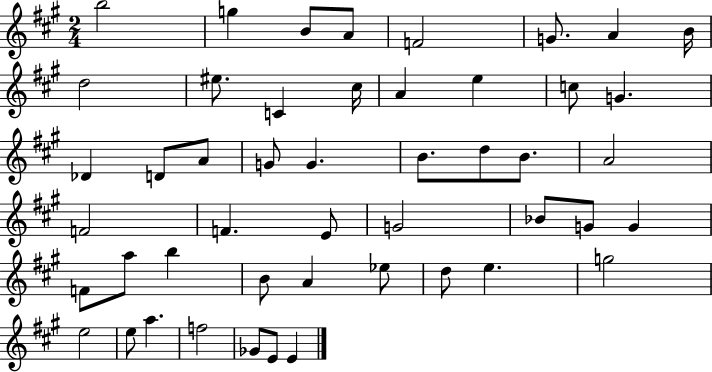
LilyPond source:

{
  \clef treble
  \numericTimeSignature
  \time 2/4
  \key a \major
  b''2 | g''4 b'8 a'8 | f'2 | g'8. a'4 b'16 | \break d''2 | eis''8. c'4 cis''16 | a'4 e''4 | c''8 g'4. | \break des'4 d'8 a'8 | g'8 g'4. | b'8. d''8 b'8. | a'2 | \break f'2 | f'4. e'8 | g'2 | bes'8 g'8 g'4 | \break f'8 a''8 b''4 | b'8 a'4 ees''8 | d''8 e''4. | g''2 | \break e''2 | e''8 a''4. | f''2 | ges'8 e'8 e'4 | \break \bar "|."
}